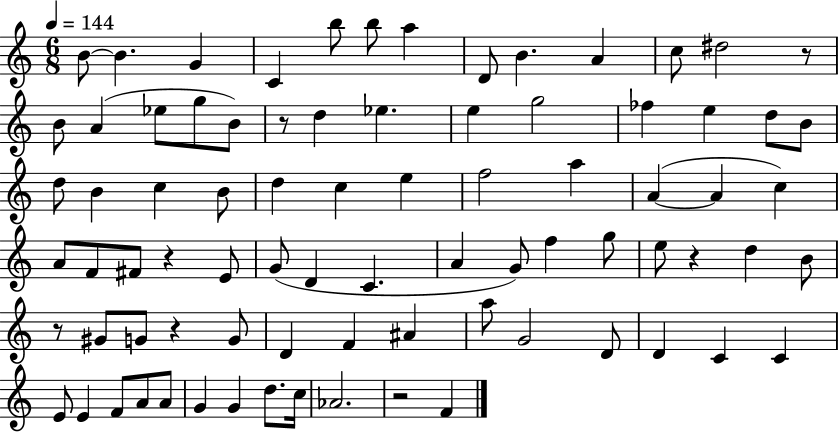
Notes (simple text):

B4/e B4/q. G4/q C4/q B5/e B5/e A5/q D4/e B4/q. A4/q C5/e D#5/h R/e B4/e A4/q Eb5/e G5/e B4/e R/e D5/q Eb5/q. E5/q G5/h Fb5/q E5/q D5/e B4/e D5/e B4/q C5/q B4/e D5/q C5/q E5/q F5/h A5/q A4/q A4/q C5/q A4/e F4/e F#4/e R/q E4/e G4/e D4/q C4/q. A4/q G4/e F5/q G5/e E5/e R/q D5/q B4/e R/e G#4/e G4/e R/q G4/e D4/q F4/q A#4/q A5/e G4/h D4/e D4/q C4/q C4/q E4/e E4/q F4/e A4/e A4/e G4/q G4/q D5/e. C5/s Ab4/h. R/h F4/q